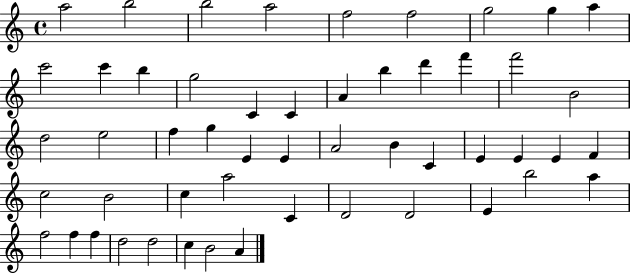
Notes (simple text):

A5/h B5/h B5/h A5/h F5/h F5/h G5/h G5/q A5/q C6/h C6/q B5/q G5/h C4/q C4/q A4/q B5/q D6/q F6/q F6/h B4/h D5/h E5/h F5/q G5/q E4/q E4/q A4/h B4/q C4/q E4/q E4/q E4/q F4/q C5/h B4/h C5/q A5/h C4/q D4/h D4/h E4/q B5/h A5/q F5/h F5/q F5/q D5/h D5/h C5/q B4/h A4/q